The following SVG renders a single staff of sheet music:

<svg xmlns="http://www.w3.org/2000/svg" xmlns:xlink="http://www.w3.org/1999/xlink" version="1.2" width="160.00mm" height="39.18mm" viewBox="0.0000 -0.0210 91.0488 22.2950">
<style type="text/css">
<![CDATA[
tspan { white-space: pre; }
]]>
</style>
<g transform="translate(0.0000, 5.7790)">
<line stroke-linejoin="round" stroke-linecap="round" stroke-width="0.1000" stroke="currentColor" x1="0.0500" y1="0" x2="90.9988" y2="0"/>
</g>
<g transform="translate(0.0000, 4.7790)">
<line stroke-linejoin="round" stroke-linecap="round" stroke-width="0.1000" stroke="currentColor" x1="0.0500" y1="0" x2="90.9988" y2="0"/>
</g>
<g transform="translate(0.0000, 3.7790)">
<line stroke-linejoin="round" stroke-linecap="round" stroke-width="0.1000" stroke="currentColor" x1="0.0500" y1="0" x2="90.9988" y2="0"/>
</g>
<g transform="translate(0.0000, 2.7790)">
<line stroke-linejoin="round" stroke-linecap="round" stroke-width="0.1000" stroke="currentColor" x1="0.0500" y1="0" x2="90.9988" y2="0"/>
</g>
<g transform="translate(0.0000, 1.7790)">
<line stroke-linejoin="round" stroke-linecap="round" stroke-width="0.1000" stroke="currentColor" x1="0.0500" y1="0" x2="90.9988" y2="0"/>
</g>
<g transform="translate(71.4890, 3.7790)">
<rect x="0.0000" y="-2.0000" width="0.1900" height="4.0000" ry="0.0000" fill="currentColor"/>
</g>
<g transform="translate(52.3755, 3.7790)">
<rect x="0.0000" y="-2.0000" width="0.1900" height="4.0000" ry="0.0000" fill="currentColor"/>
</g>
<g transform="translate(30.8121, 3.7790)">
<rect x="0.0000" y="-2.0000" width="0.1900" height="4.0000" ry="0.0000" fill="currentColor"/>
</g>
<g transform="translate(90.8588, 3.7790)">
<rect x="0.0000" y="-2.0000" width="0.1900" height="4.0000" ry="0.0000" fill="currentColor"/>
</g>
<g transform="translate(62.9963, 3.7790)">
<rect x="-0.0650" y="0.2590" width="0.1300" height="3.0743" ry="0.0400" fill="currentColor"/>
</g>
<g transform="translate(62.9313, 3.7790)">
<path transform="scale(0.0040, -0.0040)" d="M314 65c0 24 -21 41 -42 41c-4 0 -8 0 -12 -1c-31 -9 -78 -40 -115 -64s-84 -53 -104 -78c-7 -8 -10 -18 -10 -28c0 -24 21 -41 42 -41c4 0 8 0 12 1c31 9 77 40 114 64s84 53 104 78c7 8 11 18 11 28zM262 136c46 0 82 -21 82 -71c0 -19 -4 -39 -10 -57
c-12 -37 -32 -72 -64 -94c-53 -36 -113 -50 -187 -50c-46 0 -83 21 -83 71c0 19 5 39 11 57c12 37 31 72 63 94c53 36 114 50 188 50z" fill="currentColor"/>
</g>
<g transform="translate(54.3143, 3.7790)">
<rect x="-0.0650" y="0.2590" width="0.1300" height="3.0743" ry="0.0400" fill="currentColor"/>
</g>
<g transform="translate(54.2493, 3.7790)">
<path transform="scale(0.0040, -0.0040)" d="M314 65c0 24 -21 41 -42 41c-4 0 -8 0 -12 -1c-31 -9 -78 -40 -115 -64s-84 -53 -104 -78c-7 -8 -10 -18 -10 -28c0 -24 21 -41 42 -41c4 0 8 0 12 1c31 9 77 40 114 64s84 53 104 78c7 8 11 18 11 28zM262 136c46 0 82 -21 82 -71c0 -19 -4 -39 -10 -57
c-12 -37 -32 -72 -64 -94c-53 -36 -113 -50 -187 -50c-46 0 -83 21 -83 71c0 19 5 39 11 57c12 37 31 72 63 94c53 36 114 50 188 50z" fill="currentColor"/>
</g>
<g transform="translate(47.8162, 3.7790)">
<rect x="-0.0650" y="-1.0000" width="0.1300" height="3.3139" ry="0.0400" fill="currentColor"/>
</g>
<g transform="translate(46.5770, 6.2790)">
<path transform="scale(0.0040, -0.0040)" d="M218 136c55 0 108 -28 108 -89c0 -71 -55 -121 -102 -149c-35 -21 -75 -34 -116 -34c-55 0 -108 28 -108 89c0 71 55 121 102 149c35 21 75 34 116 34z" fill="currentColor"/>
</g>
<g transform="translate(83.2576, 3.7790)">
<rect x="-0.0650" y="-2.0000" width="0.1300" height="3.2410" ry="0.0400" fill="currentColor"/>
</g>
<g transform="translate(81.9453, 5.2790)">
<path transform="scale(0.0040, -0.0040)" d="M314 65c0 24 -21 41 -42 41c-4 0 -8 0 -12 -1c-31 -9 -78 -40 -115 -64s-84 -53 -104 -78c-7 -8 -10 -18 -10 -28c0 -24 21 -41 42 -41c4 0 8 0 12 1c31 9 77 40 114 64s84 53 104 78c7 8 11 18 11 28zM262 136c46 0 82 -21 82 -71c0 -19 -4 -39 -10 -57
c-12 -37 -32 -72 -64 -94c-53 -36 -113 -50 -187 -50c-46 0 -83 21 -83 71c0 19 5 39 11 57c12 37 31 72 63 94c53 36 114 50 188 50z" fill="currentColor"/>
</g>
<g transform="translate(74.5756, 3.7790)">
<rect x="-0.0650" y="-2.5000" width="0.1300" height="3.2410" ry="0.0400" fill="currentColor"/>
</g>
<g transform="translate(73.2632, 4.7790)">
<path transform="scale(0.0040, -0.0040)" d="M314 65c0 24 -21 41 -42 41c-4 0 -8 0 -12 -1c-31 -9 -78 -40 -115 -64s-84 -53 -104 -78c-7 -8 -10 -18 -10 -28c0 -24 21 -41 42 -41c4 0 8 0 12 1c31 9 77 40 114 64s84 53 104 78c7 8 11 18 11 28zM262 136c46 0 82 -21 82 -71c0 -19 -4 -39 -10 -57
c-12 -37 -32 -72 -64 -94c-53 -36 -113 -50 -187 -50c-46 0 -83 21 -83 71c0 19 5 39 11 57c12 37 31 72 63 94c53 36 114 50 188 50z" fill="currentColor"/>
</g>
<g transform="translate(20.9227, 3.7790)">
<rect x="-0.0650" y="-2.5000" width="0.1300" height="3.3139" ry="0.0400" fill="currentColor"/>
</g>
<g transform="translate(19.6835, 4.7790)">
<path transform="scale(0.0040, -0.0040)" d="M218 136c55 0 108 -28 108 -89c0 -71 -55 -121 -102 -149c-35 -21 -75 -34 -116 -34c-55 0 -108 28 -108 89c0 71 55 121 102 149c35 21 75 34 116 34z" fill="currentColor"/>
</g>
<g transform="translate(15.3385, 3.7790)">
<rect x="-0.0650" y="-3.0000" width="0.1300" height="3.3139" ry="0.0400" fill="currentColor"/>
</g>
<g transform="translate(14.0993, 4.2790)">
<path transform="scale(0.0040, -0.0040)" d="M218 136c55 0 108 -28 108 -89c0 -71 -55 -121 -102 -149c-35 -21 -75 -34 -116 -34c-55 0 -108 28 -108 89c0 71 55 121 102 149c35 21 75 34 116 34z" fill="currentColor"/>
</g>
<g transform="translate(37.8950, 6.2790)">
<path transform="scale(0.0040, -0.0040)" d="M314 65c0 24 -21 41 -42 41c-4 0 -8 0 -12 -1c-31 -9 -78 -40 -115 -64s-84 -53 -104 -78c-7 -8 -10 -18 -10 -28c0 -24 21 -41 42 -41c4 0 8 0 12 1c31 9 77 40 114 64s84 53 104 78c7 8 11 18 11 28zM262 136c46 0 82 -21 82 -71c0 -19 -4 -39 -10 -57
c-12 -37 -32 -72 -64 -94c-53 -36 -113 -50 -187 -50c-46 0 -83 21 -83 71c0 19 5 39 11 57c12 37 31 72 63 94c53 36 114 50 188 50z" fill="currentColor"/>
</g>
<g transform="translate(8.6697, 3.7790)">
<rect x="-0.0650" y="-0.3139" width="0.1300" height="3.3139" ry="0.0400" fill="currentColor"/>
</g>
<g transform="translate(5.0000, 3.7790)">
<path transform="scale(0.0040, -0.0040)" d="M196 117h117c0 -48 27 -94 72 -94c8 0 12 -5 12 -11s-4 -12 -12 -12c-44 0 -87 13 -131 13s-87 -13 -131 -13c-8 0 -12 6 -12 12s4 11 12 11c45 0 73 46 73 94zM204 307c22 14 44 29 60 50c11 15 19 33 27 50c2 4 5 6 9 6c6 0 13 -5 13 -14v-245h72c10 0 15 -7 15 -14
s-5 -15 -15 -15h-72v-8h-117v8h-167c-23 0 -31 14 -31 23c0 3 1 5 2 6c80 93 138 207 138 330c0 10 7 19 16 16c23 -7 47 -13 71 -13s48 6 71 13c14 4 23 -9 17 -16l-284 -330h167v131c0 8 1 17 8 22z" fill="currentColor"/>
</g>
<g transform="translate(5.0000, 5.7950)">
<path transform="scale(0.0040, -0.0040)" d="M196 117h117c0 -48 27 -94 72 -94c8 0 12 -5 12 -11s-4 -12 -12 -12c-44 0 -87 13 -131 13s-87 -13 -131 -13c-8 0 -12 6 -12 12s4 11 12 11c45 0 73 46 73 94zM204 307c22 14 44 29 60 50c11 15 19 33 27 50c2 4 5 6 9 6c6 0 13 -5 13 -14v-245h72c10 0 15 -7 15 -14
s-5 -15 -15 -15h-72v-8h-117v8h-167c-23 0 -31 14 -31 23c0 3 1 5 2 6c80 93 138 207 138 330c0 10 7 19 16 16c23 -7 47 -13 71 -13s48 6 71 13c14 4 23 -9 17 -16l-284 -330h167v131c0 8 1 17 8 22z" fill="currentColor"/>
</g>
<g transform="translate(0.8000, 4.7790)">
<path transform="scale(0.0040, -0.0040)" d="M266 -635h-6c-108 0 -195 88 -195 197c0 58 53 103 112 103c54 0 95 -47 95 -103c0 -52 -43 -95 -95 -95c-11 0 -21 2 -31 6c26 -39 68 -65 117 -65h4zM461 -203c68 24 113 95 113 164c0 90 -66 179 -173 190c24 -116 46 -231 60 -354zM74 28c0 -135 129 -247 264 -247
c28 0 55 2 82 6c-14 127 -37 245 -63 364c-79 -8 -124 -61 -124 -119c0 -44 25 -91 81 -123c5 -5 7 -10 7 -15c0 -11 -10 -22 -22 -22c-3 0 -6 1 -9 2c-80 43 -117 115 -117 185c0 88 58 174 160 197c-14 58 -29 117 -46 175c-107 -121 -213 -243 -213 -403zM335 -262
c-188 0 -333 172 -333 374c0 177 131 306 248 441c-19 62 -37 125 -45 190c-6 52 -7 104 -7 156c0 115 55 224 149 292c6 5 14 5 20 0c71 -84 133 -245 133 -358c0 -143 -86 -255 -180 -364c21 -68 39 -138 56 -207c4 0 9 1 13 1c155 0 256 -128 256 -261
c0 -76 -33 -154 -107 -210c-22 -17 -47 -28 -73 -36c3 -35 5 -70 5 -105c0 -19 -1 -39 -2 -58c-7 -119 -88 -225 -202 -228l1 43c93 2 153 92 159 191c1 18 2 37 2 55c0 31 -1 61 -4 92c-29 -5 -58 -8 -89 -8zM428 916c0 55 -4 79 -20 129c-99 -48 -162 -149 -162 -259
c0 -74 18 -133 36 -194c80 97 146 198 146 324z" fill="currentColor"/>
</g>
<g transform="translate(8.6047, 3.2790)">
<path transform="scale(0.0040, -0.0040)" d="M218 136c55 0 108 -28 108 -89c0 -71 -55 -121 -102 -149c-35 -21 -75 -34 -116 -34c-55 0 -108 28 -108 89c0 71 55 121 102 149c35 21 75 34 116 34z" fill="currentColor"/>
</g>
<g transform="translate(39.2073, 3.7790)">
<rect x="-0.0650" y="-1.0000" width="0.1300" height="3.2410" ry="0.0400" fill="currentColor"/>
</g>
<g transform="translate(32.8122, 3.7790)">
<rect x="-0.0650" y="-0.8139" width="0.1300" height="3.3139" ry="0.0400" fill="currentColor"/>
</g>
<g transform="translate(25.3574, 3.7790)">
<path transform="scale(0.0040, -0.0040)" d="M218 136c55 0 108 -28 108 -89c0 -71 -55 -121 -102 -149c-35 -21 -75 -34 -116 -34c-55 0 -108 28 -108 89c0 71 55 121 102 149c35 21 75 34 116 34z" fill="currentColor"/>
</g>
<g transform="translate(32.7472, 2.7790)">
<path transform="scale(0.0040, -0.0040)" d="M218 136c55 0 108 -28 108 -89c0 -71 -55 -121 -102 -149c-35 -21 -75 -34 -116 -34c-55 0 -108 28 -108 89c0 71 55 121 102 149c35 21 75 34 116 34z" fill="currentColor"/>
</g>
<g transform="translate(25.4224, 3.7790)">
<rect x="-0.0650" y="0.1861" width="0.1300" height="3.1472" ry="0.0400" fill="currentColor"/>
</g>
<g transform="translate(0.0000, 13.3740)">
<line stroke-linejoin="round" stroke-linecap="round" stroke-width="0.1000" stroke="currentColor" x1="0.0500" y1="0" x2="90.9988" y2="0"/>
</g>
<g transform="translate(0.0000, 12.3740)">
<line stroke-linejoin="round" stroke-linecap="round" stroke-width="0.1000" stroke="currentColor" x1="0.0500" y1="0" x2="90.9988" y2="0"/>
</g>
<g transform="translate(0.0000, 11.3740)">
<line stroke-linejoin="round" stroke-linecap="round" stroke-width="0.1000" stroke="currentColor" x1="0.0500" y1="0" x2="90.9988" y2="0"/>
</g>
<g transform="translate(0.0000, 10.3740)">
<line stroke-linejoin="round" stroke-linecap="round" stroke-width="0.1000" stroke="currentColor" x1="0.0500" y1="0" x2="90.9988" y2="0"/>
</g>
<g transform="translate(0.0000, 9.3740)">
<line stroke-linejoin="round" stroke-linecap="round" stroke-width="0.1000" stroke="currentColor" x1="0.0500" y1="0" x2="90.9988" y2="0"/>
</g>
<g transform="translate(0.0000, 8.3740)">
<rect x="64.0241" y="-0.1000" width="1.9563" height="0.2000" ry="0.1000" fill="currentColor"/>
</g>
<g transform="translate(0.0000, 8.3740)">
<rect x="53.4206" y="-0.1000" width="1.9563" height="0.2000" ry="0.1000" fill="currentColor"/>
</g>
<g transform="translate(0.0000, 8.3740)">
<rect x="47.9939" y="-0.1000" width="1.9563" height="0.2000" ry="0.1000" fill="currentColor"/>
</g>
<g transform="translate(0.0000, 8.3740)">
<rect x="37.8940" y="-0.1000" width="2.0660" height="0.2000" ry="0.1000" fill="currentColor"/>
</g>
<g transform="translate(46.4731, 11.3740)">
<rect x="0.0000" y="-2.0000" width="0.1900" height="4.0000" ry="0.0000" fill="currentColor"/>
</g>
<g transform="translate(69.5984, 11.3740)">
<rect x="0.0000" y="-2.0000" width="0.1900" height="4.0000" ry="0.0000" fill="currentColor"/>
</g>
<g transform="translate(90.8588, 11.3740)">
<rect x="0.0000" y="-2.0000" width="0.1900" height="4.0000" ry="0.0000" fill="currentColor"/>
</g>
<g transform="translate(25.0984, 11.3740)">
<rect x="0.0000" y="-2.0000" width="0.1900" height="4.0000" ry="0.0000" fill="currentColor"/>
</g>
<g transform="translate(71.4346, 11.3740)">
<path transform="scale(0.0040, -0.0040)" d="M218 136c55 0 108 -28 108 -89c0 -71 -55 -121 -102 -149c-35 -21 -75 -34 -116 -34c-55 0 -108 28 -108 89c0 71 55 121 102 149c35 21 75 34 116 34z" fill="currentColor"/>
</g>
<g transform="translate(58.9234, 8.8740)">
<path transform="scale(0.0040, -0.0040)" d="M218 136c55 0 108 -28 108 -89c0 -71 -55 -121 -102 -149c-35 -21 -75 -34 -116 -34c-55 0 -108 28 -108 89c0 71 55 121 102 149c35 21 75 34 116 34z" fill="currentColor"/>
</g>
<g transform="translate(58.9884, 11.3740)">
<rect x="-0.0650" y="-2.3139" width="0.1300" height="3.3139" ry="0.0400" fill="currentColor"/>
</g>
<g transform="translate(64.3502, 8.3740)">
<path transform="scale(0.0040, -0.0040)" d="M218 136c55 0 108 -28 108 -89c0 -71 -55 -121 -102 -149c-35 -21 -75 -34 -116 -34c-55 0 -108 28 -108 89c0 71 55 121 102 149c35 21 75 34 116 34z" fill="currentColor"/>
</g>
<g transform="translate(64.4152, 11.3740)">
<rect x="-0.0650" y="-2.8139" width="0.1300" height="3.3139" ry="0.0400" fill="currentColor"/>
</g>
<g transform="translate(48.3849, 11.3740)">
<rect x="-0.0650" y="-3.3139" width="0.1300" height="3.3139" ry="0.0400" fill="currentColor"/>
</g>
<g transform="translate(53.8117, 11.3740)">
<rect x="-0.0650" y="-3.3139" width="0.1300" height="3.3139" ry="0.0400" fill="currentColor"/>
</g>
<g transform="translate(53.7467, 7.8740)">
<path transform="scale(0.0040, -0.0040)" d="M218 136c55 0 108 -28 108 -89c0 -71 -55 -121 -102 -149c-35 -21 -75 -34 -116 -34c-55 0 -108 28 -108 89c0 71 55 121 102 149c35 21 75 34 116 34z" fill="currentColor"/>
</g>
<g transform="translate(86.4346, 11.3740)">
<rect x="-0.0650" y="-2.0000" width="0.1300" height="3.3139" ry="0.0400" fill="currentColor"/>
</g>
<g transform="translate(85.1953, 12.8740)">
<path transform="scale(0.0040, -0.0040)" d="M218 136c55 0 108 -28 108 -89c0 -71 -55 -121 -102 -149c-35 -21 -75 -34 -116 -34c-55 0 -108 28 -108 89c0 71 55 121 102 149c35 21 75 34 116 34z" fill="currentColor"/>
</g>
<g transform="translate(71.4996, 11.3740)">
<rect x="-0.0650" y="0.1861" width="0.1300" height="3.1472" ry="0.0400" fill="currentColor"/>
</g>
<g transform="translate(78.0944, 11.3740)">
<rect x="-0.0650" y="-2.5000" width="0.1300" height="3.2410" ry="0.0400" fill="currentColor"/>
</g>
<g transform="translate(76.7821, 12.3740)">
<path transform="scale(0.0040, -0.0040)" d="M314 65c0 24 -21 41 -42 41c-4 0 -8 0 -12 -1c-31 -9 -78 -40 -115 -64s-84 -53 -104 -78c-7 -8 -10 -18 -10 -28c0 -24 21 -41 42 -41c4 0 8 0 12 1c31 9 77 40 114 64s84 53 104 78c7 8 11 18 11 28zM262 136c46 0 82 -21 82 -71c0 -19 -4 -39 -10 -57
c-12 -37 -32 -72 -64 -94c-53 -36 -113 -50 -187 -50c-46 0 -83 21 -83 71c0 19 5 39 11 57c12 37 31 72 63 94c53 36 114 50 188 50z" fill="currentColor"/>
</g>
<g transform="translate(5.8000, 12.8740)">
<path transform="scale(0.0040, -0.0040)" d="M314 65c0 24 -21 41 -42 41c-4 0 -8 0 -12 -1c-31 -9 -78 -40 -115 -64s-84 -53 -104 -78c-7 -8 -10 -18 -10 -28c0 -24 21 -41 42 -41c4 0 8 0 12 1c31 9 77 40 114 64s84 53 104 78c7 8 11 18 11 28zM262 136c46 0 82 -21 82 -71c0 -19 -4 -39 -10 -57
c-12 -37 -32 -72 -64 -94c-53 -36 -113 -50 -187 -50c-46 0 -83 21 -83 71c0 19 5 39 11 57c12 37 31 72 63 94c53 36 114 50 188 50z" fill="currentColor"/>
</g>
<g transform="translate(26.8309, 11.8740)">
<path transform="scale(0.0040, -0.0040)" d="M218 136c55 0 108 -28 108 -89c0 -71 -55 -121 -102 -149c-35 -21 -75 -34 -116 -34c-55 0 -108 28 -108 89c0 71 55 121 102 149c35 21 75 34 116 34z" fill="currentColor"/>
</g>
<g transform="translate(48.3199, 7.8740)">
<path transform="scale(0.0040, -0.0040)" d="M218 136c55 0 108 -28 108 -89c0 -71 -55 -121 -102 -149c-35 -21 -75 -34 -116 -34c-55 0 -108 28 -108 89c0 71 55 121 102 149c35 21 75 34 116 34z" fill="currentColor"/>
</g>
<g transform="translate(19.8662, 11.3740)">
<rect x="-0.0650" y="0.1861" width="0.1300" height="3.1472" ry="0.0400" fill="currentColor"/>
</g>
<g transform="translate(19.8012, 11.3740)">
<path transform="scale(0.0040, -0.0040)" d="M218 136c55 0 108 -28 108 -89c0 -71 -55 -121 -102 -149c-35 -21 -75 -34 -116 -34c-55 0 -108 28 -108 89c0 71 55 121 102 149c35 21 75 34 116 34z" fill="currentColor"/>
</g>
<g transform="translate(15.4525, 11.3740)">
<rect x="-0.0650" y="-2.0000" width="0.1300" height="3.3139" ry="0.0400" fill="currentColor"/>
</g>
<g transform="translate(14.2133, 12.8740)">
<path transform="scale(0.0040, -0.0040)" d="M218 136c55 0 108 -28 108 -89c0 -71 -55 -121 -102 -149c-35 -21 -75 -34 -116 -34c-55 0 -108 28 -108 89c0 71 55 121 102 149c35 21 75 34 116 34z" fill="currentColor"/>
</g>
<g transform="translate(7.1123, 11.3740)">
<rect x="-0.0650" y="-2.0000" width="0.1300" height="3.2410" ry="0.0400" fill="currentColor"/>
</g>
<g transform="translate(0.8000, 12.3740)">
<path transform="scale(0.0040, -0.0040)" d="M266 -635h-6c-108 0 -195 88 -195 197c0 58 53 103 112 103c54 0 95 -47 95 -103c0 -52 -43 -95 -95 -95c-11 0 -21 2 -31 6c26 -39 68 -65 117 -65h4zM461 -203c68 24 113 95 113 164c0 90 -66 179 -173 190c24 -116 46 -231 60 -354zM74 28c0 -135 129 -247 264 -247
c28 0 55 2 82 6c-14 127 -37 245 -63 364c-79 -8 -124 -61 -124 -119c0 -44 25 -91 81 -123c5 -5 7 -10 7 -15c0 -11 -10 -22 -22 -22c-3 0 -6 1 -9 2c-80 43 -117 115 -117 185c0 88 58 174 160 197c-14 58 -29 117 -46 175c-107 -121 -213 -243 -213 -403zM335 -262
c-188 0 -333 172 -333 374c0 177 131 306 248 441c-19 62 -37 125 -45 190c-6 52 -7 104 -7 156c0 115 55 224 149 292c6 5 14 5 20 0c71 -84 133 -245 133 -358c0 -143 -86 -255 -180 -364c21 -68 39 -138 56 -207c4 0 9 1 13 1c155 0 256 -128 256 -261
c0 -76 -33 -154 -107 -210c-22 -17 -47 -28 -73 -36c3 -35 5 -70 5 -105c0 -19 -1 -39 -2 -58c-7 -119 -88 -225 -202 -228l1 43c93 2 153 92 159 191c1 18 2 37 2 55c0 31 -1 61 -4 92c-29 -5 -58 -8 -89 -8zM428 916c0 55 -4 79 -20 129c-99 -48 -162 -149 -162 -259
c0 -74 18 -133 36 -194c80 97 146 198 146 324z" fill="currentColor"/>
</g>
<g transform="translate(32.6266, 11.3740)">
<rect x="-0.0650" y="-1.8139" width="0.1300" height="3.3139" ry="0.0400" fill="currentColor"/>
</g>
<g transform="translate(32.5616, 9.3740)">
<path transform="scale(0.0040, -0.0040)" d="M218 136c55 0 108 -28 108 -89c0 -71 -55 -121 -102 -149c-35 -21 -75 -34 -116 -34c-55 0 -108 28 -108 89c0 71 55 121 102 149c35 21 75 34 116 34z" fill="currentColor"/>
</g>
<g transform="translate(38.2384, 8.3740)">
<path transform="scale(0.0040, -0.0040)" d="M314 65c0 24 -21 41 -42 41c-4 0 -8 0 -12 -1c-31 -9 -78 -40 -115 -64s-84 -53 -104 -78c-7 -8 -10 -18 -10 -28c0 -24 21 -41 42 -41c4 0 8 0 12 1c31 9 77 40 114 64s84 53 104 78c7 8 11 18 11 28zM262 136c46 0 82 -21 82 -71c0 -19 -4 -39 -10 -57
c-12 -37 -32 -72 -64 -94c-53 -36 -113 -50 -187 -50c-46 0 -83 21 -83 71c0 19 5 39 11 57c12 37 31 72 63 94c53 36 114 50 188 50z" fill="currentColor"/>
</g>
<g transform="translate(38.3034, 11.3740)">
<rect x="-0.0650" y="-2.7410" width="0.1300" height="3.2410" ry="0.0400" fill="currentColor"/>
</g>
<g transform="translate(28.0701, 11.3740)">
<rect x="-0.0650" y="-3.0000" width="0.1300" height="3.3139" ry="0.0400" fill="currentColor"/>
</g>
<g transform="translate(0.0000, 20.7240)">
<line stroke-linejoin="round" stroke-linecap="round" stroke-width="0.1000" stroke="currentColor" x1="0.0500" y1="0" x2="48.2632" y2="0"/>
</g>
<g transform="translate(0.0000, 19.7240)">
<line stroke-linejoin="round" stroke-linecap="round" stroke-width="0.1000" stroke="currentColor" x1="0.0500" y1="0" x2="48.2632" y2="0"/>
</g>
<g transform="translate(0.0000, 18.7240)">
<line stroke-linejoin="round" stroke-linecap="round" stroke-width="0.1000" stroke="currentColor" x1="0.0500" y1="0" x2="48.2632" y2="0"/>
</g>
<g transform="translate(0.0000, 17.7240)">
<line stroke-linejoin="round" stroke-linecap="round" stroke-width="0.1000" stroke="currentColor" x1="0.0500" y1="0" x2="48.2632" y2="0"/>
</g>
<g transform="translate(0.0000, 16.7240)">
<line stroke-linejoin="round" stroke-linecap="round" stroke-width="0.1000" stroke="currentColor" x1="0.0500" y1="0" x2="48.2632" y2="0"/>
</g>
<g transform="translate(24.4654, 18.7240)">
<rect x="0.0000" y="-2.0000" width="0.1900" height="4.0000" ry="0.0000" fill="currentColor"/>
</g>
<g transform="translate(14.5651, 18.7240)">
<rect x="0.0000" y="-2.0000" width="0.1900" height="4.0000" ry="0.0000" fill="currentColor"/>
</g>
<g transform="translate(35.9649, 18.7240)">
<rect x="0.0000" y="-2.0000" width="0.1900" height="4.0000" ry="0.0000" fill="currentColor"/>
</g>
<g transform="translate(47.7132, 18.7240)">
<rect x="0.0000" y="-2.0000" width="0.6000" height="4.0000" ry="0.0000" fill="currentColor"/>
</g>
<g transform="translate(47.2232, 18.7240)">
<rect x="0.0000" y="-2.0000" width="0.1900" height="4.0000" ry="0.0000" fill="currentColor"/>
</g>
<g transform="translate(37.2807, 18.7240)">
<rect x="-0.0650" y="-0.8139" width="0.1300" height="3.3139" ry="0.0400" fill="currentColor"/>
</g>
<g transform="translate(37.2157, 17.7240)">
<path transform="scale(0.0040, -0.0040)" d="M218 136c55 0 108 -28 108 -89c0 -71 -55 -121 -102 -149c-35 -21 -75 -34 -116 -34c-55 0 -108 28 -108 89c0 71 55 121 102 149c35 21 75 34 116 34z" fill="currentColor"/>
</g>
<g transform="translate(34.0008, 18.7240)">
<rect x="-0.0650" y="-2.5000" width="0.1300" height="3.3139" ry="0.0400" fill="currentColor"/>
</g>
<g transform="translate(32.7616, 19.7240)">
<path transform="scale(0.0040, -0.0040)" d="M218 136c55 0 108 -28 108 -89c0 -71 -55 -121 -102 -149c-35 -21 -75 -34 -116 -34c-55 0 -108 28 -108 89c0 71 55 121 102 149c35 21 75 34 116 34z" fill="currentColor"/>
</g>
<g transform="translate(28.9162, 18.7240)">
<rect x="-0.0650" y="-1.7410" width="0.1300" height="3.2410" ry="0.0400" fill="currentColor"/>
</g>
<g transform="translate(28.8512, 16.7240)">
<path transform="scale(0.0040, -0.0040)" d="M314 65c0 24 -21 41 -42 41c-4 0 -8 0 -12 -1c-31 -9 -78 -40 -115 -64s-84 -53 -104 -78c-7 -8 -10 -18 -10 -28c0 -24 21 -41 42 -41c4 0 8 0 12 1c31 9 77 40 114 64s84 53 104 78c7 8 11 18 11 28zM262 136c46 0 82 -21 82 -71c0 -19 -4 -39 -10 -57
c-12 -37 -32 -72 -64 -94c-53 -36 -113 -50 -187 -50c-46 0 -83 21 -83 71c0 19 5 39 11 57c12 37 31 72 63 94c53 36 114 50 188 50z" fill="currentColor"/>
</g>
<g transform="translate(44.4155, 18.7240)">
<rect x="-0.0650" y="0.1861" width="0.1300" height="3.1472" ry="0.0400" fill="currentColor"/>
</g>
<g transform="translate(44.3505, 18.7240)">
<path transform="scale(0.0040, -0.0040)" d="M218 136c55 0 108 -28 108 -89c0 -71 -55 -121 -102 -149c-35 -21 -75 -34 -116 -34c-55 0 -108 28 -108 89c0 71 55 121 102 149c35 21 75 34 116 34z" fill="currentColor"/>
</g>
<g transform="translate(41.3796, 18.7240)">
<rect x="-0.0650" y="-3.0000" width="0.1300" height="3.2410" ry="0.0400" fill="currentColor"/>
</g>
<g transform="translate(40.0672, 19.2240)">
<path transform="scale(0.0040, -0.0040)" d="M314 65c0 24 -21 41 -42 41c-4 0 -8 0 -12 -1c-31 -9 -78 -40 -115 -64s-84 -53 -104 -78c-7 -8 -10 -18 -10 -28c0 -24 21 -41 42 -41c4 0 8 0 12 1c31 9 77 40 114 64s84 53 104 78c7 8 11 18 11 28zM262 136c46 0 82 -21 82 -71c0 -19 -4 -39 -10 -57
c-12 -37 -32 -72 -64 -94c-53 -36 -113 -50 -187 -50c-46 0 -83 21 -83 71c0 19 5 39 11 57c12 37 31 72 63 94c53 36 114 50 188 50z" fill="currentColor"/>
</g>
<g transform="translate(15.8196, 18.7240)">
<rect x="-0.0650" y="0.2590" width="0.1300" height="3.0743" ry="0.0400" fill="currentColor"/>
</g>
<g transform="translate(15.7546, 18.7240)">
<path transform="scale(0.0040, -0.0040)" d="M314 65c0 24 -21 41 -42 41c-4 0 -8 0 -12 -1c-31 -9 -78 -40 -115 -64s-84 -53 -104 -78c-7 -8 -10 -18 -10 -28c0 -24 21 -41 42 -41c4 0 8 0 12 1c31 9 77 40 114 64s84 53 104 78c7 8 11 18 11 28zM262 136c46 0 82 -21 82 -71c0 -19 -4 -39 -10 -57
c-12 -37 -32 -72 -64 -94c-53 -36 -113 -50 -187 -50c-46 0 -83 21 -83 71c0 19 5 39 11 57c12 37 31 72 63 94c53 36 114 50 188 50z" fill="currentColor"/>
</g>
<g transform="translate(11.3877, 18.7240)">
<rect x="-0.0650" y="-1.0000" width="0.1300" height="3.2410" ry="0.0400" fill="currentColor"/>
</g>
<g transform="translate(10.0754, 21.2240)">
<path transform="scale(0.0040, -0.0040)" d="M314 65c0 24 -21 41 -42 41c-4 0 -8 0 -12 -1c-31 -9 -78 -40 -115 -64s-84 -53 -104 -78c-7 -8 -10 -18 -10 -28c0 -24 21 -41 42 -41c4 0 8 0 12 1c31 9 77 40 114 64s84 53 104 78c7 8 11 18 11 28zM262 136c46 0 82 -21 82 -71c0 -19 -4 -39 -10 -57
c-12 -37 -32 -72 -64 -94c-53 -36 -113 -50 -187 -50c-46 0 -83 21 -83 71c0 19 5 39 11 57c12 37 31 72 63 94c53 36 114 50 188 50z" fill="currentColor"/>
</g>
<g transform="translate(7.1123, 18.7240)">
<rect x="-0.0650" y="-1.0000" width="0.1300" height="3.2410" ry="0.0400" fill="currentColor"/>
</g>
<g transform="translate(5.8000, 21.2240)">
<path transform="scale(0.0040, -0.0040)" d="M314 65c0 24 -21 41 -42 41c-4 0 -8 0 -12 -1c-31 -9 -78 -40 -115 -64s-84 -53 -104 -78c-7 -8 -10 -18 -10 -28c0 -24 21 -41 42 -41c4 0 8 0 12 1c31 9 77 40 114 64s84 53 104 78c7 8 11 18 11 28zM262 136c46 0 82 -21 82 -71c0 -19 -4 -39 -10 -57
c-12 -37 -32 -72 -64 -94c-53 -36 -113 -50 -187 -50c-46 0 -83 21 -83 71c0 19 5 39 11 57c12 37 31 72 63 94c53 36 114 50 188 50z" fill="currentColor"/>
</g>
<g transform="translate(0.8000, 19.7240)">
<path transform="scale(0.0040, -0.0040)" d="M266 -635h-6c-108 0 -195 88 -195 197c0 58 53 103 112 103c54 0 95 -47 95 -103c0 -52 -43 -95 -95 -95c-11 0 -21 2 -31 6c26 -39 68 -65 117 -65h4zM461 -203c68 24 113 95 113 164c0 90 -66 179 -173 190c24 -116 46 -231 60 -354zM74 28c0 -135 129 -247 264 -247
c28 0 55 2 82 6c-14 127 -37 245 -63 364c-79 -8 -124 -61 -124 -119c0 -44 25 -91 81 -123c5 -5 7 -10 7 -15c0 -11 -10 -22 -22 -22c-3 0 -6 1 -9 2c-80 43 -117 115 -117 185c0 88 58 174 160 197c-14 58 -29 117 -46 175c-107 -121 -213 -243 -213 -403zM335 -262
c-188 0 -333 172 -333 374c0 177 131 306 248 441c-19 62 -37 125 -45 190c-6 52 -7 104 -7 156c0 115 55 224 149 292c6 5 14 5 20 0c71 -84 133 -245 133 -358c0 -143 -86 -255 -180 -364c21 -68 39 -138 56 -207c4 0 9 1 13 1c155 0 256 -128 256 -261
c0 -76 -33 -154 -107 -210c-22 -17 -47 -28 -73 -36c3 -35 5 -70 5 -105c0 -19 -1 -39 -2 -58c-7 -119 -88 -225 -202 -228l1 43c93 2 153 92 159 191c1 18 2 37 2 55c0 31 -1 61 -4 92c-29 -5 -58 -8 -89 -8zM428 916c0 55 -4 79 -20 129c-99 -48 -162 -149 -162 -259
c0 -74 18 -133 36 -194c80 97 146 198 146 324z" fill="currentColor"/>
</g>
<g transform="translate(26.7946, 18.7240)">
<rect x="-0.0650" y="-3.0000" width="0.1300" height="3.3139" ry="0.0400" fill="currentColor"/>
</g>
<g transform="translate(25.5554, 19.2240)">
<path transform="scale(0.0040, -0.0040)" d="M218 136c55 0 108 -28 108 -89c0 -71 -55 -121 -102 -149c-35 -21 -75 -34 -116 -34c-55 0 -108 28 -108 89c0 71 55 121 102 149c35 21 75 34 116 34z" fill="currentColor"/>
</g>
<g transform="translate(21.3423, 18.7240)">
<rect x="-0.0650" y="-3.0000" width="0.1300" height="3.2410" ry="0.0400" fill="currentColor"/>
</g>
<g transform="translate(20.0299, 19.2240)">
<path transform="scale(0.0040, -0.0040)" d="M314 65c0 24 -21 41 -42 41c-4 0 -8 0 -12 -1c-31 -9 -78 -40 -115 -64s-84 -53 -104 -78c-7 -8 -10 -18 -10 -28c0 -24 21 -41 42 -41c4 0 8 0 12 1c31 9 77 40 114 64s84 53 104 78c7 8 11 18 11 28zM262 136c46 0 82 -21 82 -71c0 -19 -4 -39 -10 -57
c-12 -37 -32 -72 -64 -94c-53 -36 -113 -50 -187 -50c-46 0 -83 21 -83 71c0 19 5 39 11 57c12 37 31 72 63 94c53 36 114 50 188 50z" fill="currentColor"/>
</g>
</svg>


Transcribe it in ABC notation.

X:1
T:
M:4/4
L:1/8
K:C
c2 A2 G2 B2 | d2 D4 D2 | B4 B4 | G4 F4 |
F4 F2 B2 | A2 f2 a4 | b2 b2 g2 a2 | B2 G4 F2 |
D4 D4 | B4 A4 | A2 f4 G2 | d2 A4 B2 |]